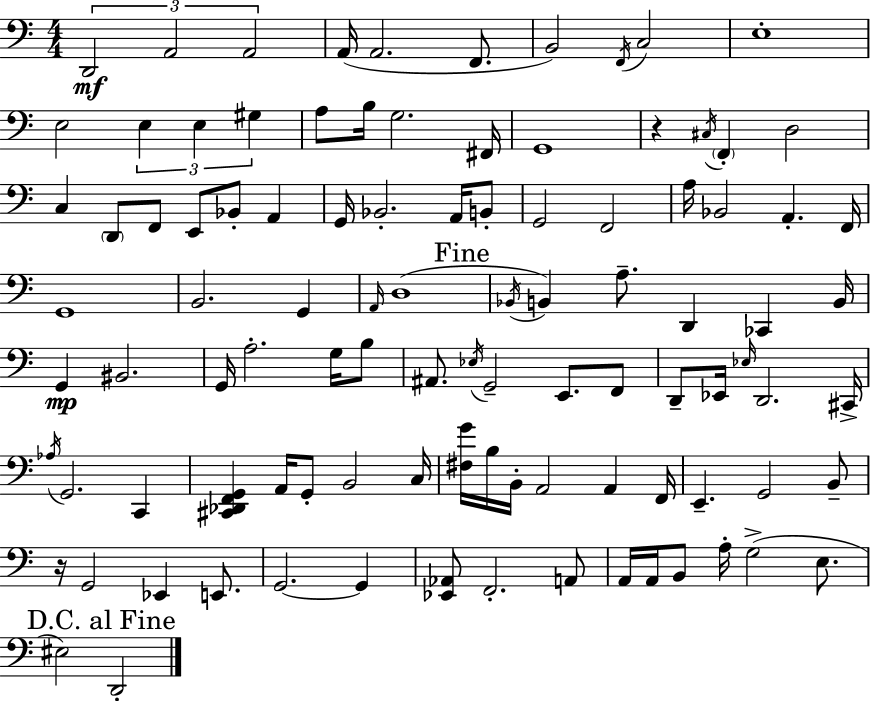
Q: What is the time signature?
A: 4/4